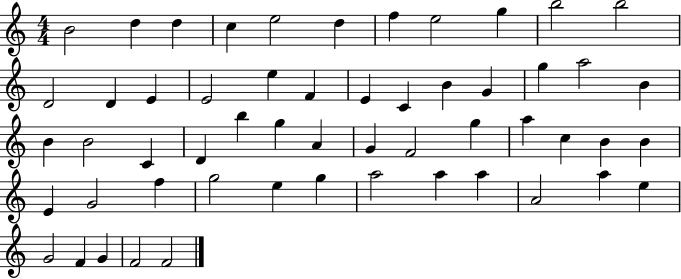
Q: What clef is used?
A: treble